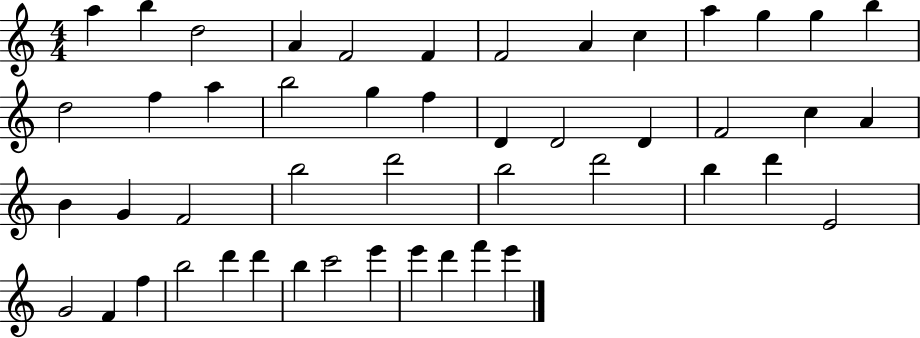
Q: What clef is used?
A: treble